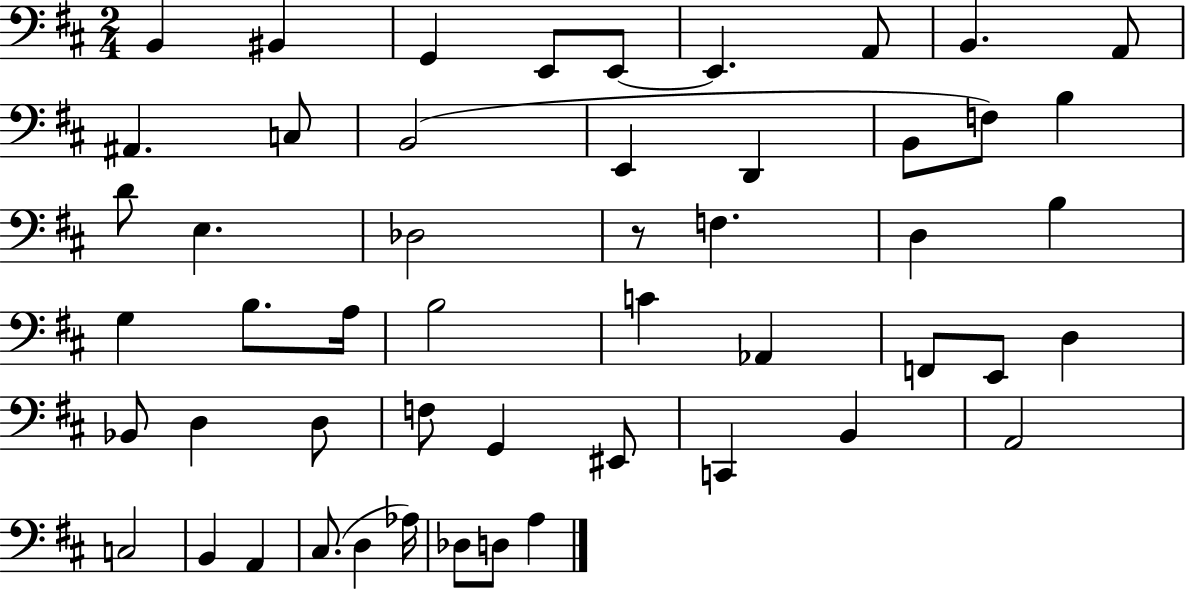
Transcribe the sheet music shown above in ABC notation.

X:1
T:
M:2/4
L:1/8
K:D clef=bass
B,,2 ^B,,2 | G,,2 E,, E,,- | E,,3 A,, | B,,3 A,, |
^A,,3 =C, | (B,,4 | E,,2 D,,2 | B,, =F,) B,2 |
D E,3 | _D,4 | z =F,3 | D,2 B,2 |
G,2 B,3/2 A,/2 | B,4 | =C2 _A,,2 | =F,, E,, D,2 |
_B,, D,2 D, | =F, G,,2 ^E,, | =C,,2 B,,2 | A,,4 |
=C,4 | B,,2 A,,2 | (C,3/2 D,2 _A,/2) | _D, =D, A,2 |]